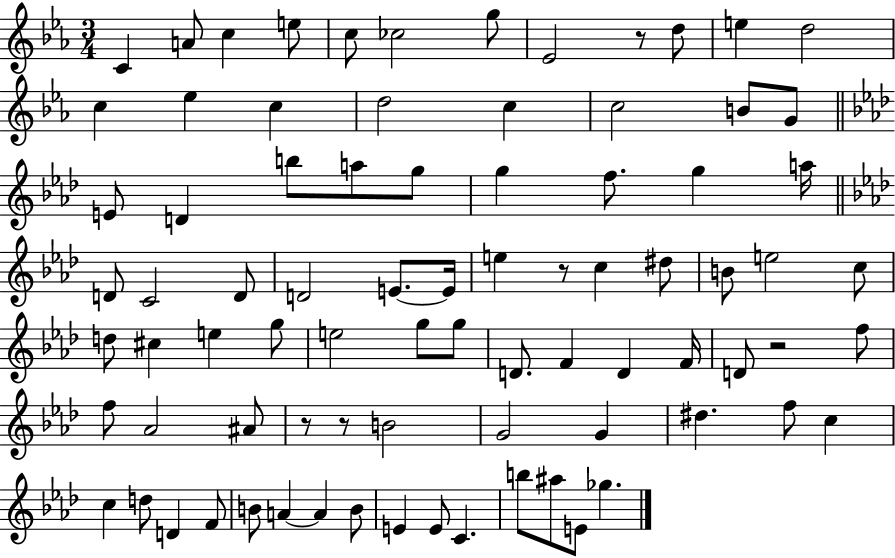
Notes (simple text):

C4/q A4/e C5/q E5/e C5/e Cb5/h G5/e Eb4/h R/e D5/e E5/q D5/h C5/q Eb5/q C5/q D5/h C5/q C5/h B4/e G4/e E4/e D4/q B5/e A5/e G5/e G5/q F5/e. G5/q A5/s D4/e C4/h D4/e D4/h E4/e. E4/s E5/q R/e C5/q D#5/e B4/e E5/h C5/e D5/e C#5/q E5/q G5/e E5/h G5/e G5/e D4/e. F4/q D4/q F4/s D4/e R/h F5/e F5/e Ab4/h A#4/e R/e R/e B4/h G4/h G4/q D#5/q. F5/e C5/q C5/q D5/e D4/q F4/e B4/e A4/q A4/q B4/e E4/q E4/e C4/q. B5/e A#5/e E4/e Gb5/q.